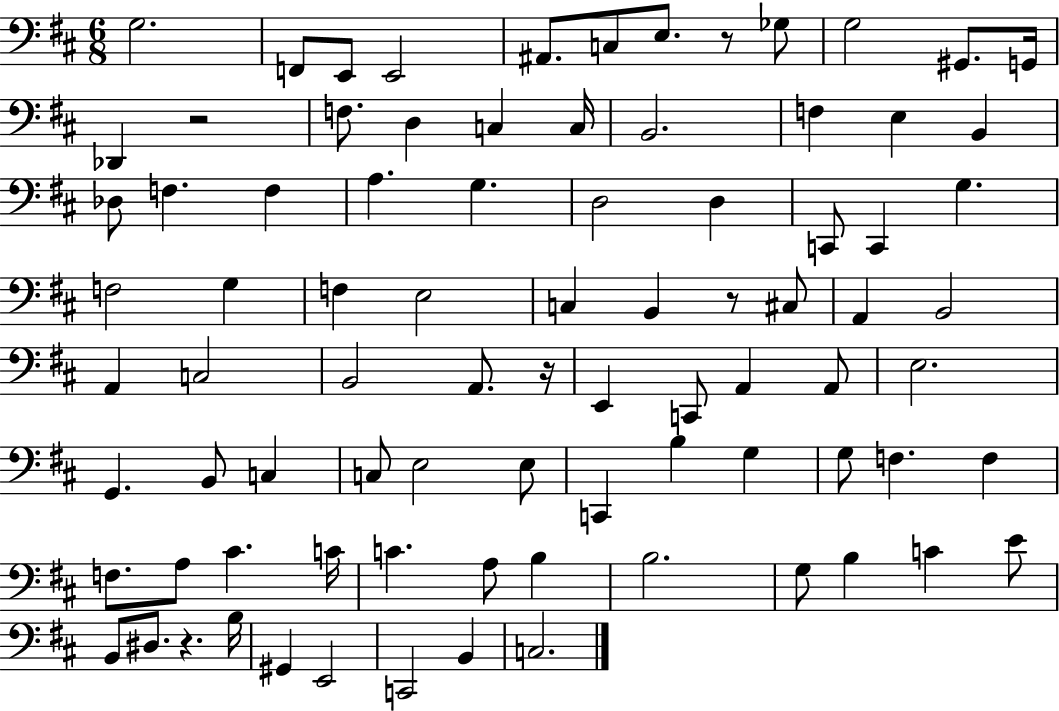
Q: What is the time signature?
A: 6/8